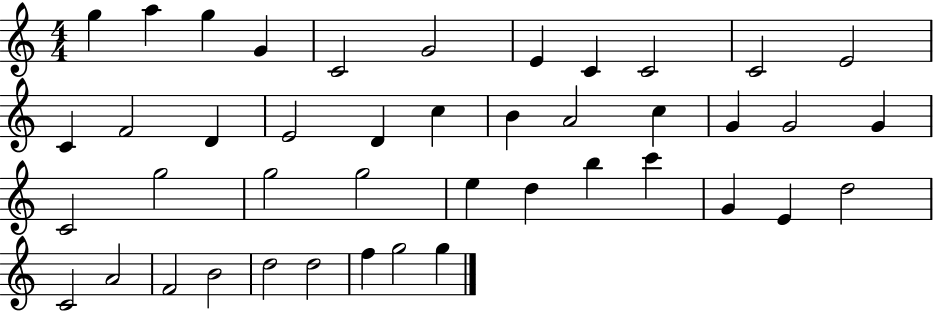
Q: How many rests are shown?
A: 0